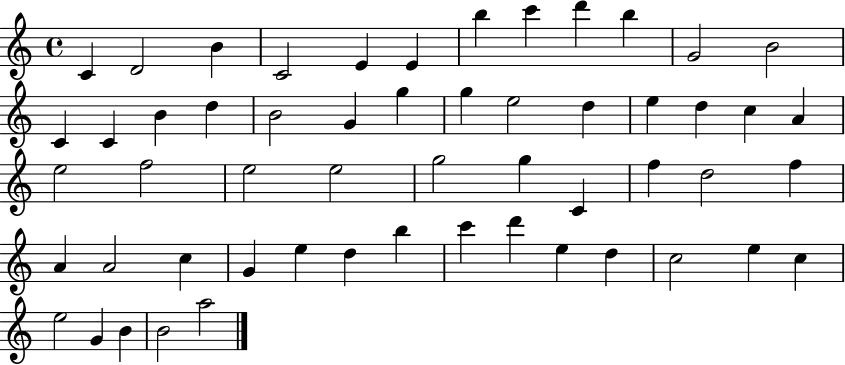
C4/q D4/h B4/q C4/h E4/q E4/q B5/q C6/q D6/q B5/q G4/h B4/h C4/q C4/q B4/q D5/q B4/h G4/q G5/q G5/q E5/h D5/q E5/q D5/q C5/q A4/q E5/h F5/h E5/h E5/h G5/h G5/q C4/q F5/q D5/h F5/q A4/q A4/h C5/q G4/q E5/q D5/q B5/q C6/q D6/q E5/q D5/q C5/h E5/q C5/q E5/h G4/q B4/q B4/h A5/h